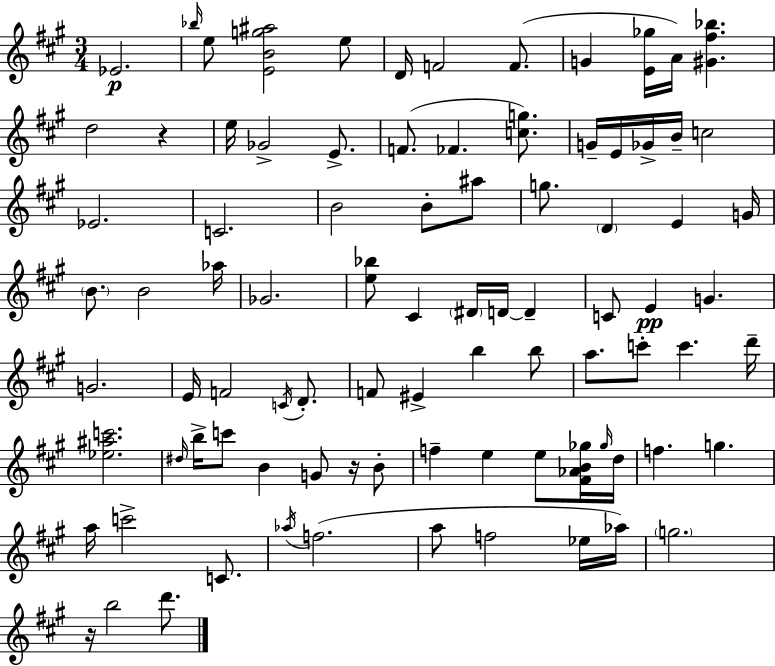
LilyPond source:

{
  \clef treble
  \numericTimeSignature
  \time 3/4
  \key a \major
  ees'2.\p | \grace { bes''16 } e''8 <e' b' g'' ais''>2 e''8 | d'16 f'2 f'8.( | g'4 <e' ges''>16 a'16) <gis' fis'' bes''>4. | \break d''2 r4 | e''16 ges'2-> e'8.-> | f'8.( fes'4. <c'' g''>8.) | g'16-- e'16 ges'16-> b'16-- c''2 | \break ees'2. | c'2. | b'2 b'8-. ais''8 | g''8. \parenthesize d'4 e'4 g'16 | \break \parenthesize b'8. b'2 aes''16 | ges'2. | <e'' bes''>8 cis'4 \parenthesize dis'16 d'16~ d'4-- | c'8 e'4\pp g'4. | \break g'2. | e'16 f'2 \acciaccatura { c'16 } d'8.-. | f'8 eis'4-> b''4 b''8 | a''8. c'''8-. c'''4. d'''16-- | \break <ees'' ais'' c'''>2. | \grace { dis''16 } b''16-> c'''8 b'4 g'8 r16 b'8-. | f''4-- e''4 e''8 <fis' aes' b' ges''>16 \grace { ges''16 } d''16 | f''4. g''4. | \break a''16 c'''2-> c'8. | \acciaccatura { aes''16 }( f''2. | a''8 f''2 ees''16 aes''16) | \parenthesize g''2. | \break r16 b''2 d'''8. | \bar "|."
}